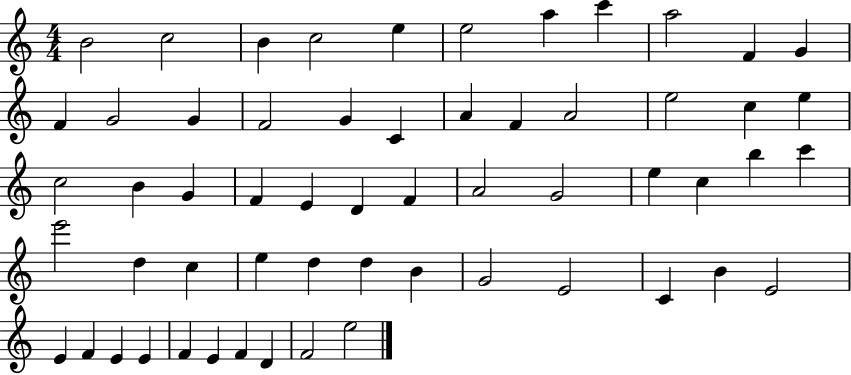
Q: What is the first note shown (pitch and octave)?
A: B4